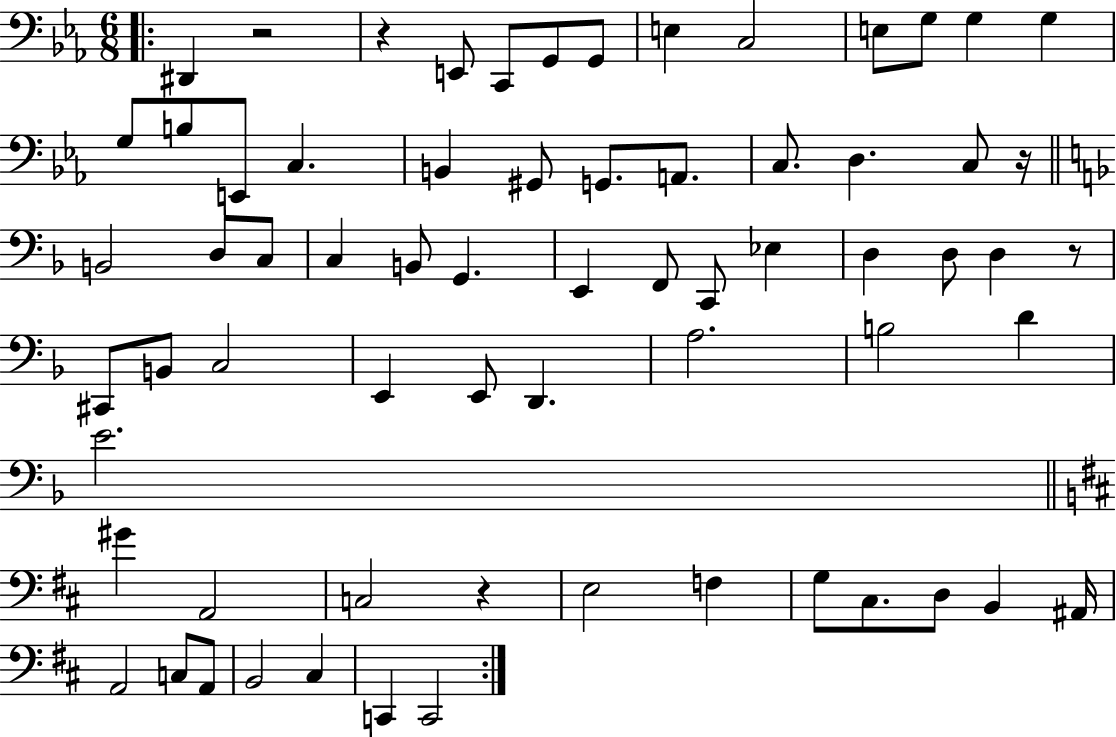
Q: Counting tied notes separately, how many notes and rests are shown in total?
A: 67